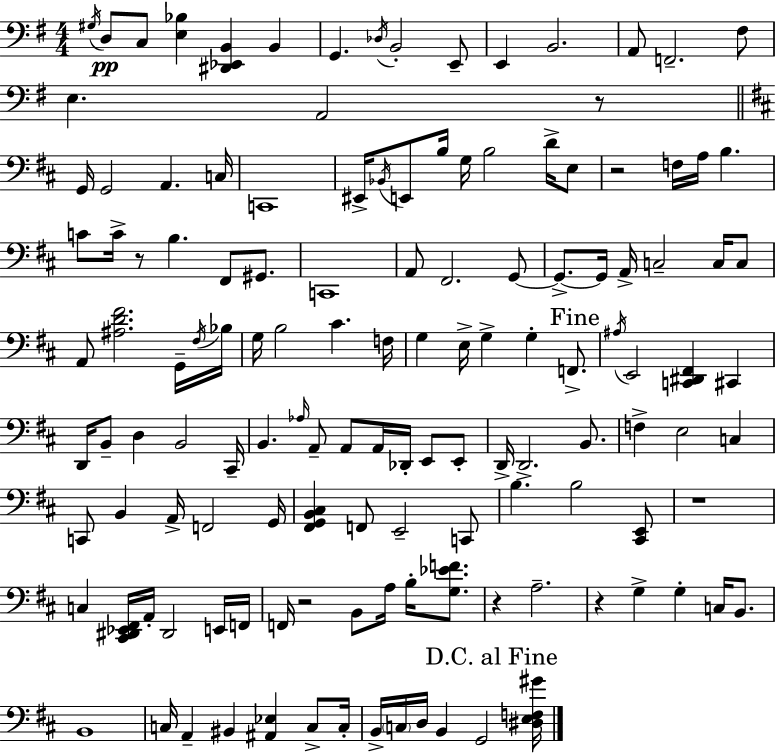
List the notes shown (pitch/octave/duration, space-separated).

{G#3/s} D3/e C3/e [E3,Bb3]/q [D#2,Eb2,B2]/q B2/q G2/q. {Db3/s} B2/h E2/e E2/q B2/h. A2/e F2/h. F#3/e E3/q. A2/h R/e G2/s G2/h A2/q. C3/s C2/w E#2/s {Bb2/s} E2/e B3/s G3/s B3/h D4/s E3/e R/h F3/s A3/s B3/q. C4/e C4/s R/e B3/q. F#2/e G#2/e. C2/w A2/e F#2/h. G2/e G2/e. G2/s A2/s C3/h C3/s C3/e A2/e [A#3,D4,F#4]/h. G2/s {F#3/s} Bb3/s G3/s B3/h C#4/q. F3/s G3/q E3/s G3/q G3/q F2/e. {A#3/s} E2/h [C2,D#2,F#2]/q C#2/q D2/s B2/e D3/q B2/h C#2/s B2/q. {Ab3/s} A2/e A2/e A2/s Db2/s E2/e E2/e D2/s D2/h. B2/e. F3/q E3/h C3/q C2/e B2/q A2/s F2/h G2/s [F#2,G2,B2,C#3]/q F2/e E2/h C2/e B3/q. B3/h [C#2,E2]/e R/w C3/q [C#2,D#2,Eb2,F#2]/s A2/s D#2/h E2/s F2/s F2/s R/h B2/e A3/s B3/s [G3,Eb4,F4]/e. R/q A3/h. R/q G3/q G3/q C3/s B2/e. B2/w C3/s A2/q B#2/q [A#2,Eb3]/q C3/e C3/s B2/s C3/s D3/s B2/q G2/h [D#3,E3,F3,G#4]/s